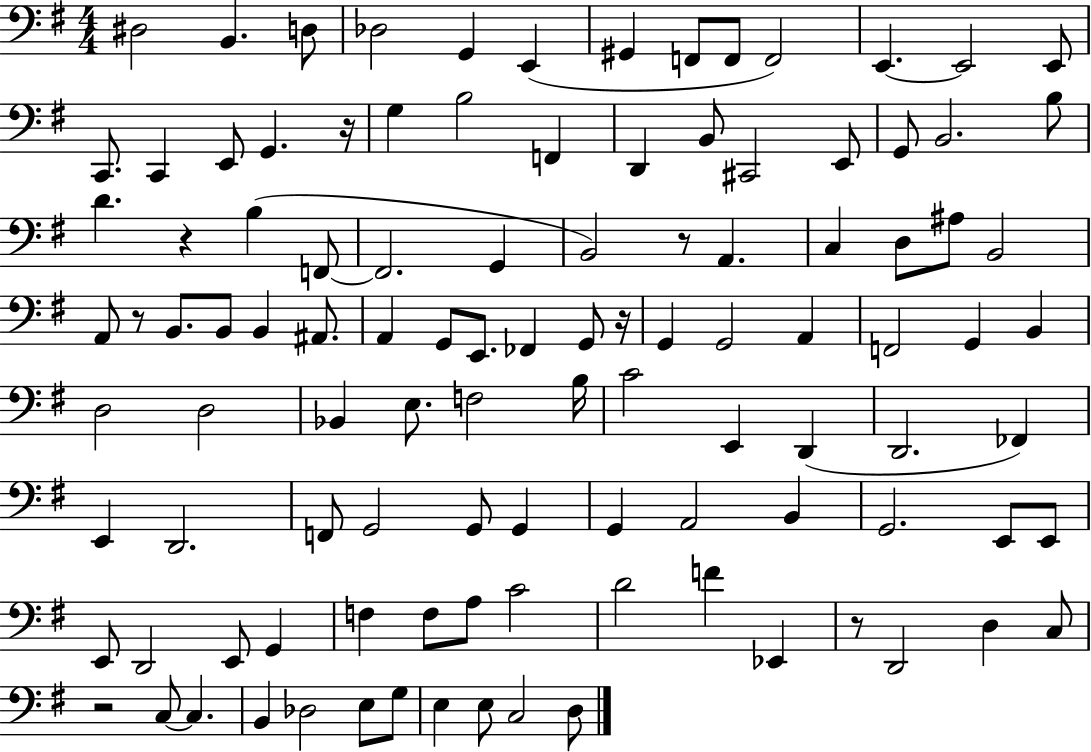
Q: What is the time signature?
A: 4/4